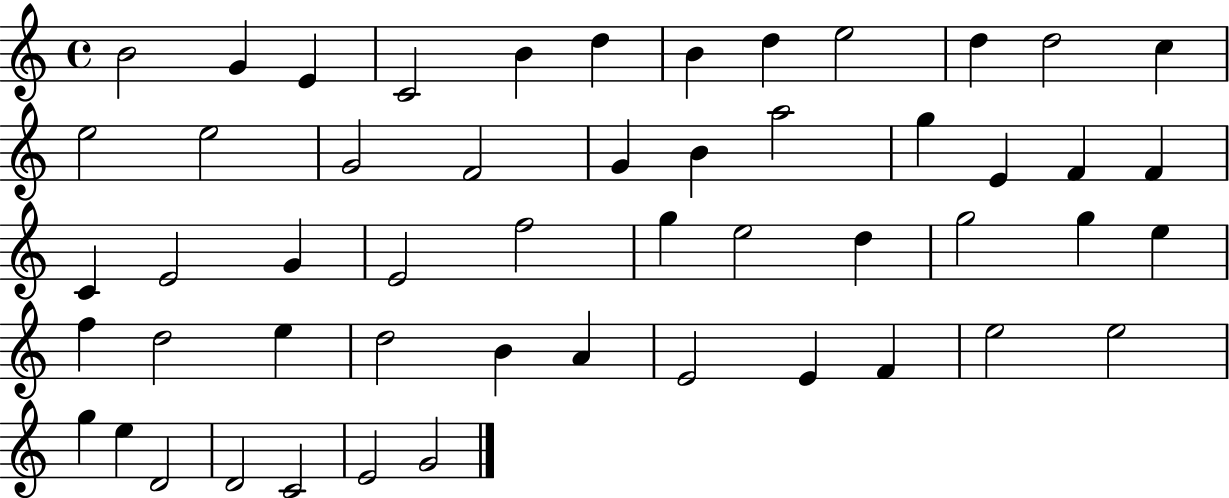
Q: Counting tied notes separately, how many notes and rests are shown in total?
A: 52